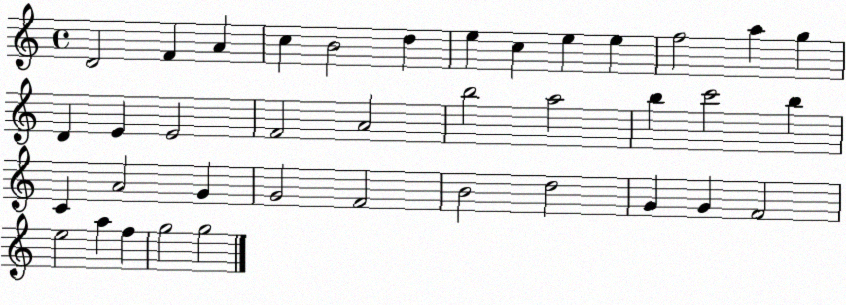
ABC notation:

X:1
T:
M:C
L:1/8
K:C
D4 F2 A2 | c2 B4 d2 | e2 c2 e2 e2 | f4 a2 g2 |
D2 E2 E4 | F4 A4 | b4 a4 | b2 c'4 b2 |
C2 A4 G2 | G4 F4 | B4 d4 | G2 G2 F4 |
e4 a2 f2 | g4 g4 |]